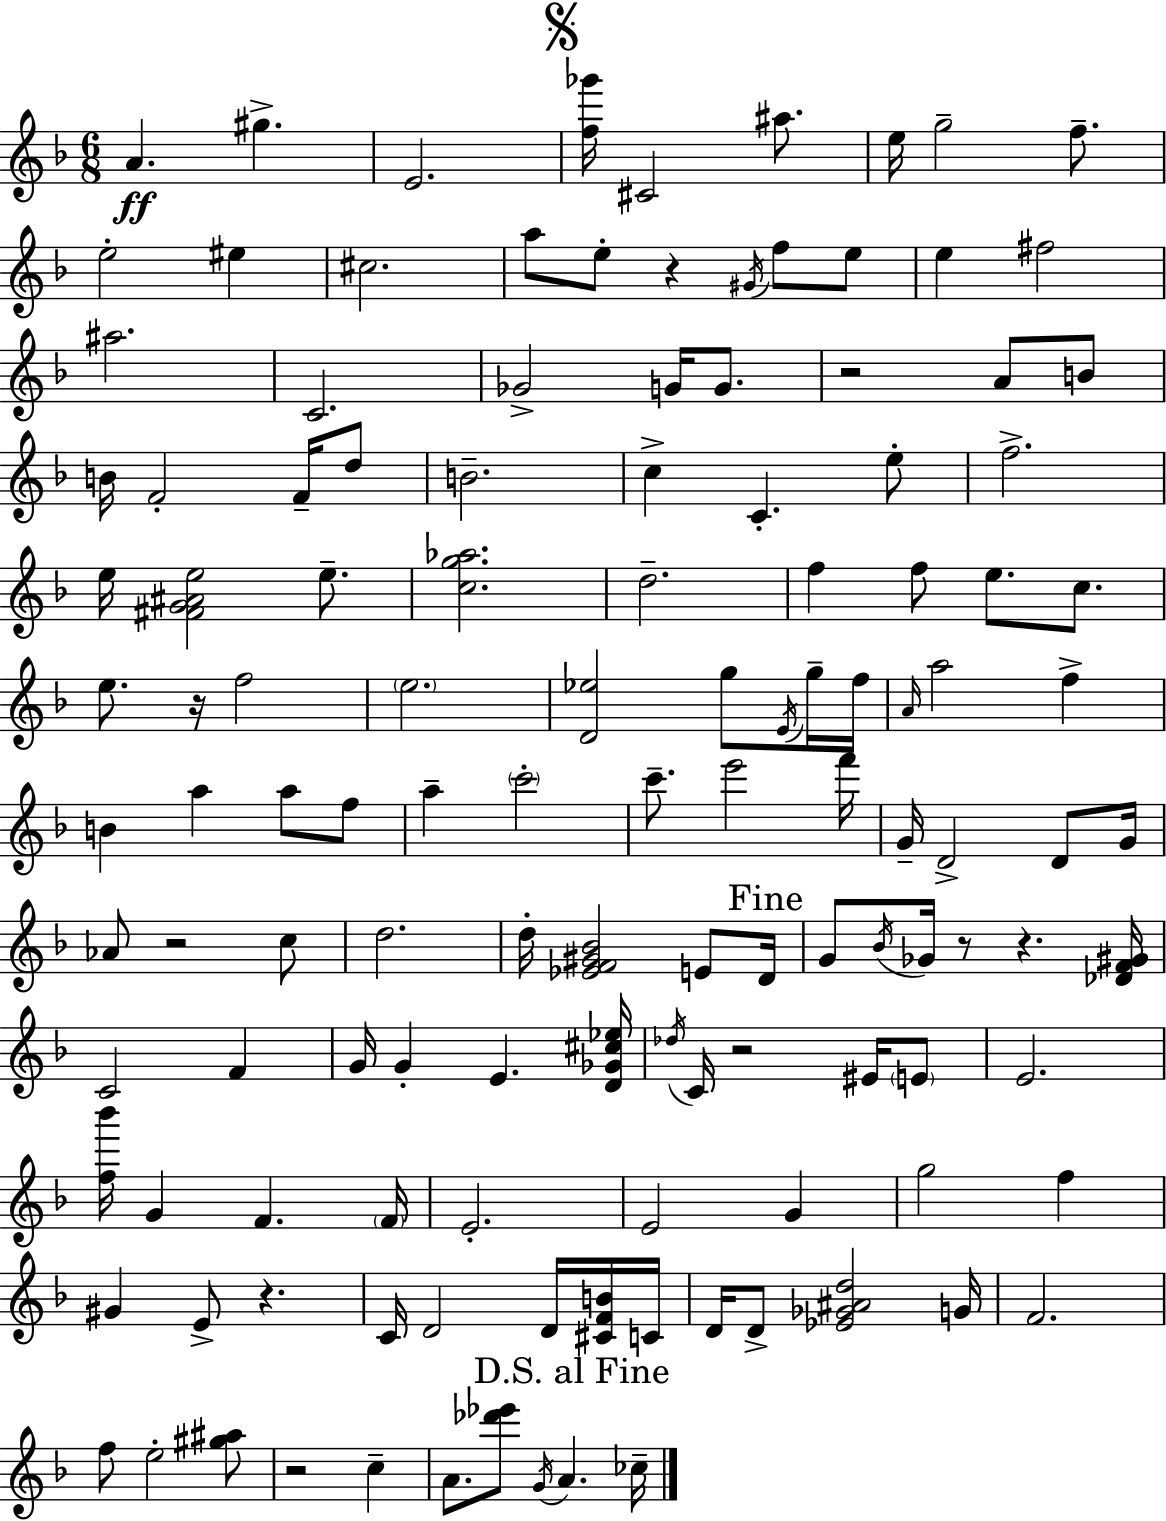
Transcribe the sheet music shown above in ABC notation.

X:1
T:
M:6/8
L:1/8
K:F
!ff!A3 !accent!^g3 | E6 !segno!| [f_g']/2 ^C4 ^a3/2 | e/2 !tenuto!g4 !tenuto!f3/2 |
.e4 ^e2 | ^c6 | a .e z2 {/^G/2} f e | e2 ^f4 |
^a6 | C6 | !accent!_G4 =G/2 =G3/2 | z4 A =B |
=B/2 .F4 !tenuto!F/2 d | !tenuto!=B6 | !accent!c2 .C3 .e | !accent!f6 |
e/2 [^FG^Ae]4 !tenuto!e3/2 | [cg_a]6 | !tenuto!d6 | f2 f e3/2 c3/2 |
e3/2 z/2 f4 | e6 | [D_e]4 g {/=E/2} !tenuto!g/2 f/2 | {A/2} a4 !accent!f2 |
=B2 a2 a f | !tenuto!a2 .c'4 | !tenuto!c'3/2 e'4 f'/2 | !tenuto!G/2 !accent!D4 D G/2 |
_A z4 c | d6 | .d/2 [_EF^GB]4 =E D/2 "^Fine"| G {/B/2} _G/2 z z3 [_DF^G]/2 |
C4 F2 | G/2 .G2 E3 [D_G^c_e]/2 | {/_d/2} C/2 z4 ^E/2 =E | E6 |
[fb']/2 G2 F3 F/2 | .E6 | E4 G2 | g4 f2 |
^G2 !accent!E z3 | C/2 D4 D/2 [^CF=B]/2 =C/2 | D/2 !accent!D [_E_G^Ad]4 =G/2 | F6 |
f .e4 [^g^a] | z4 !tenuto!c2 | A3/2 [_d'_e'] {/G/2} A3 !tenuto!_c/2 "^D.S. al Fine"|]